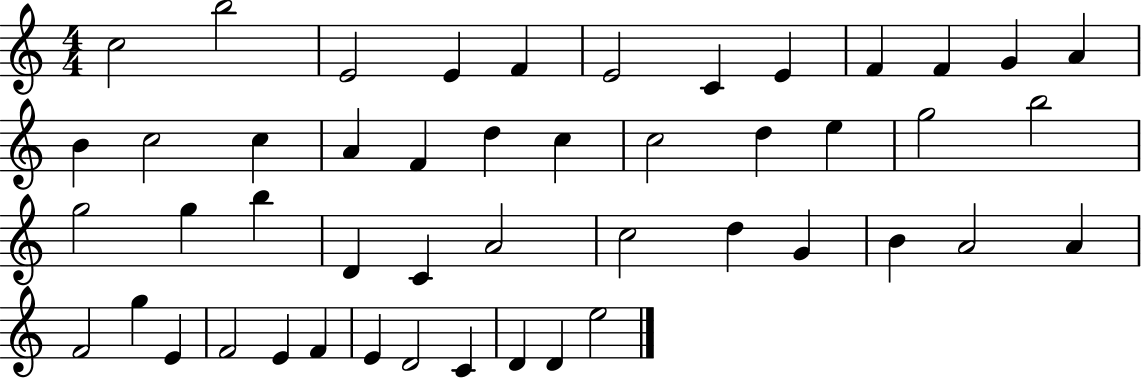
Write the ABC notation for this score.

X:1
T:
M:4/4
L:1/8
K:C
c4 b4 | E4 E2 F2 | E4 C2 E2 | F2 F2 G2 A2 |
B2 c4 c2 | A2 F2 d2 c2 | c4 d2 e2 | g4 b4 |
g4 g2 b2 | D2 C2 A4 | c4 d2 G2 | B2 A4 A2 |
F4 g2 E2 | F4 E2 F2 | E2 D4 C2 | D2 D2 e4 |]